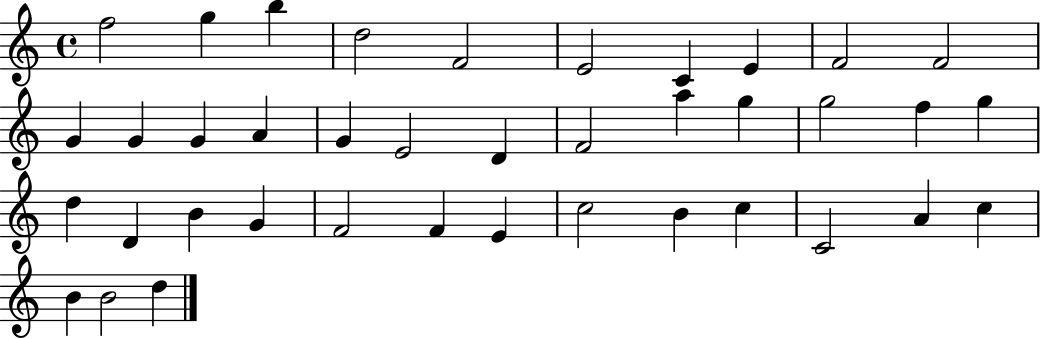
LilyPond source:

{
  \clef treble
  \time 4/4
  \defaultTimeSignature
  \key c \major
  f''2 g''4 b''4 | d''2 f'2 | e'2 c'4 e'4 | f'2 f'2 | \break g'4 g'4 g'4 a'4 | g'4 e'2 d'4 | f'2 a''4 g''4 | g''2 f''4 g''4 | \break d''4 d'4 b'4 g'4 | f'2 f'4 e'4 | c''2 b'4 c''4 | c'2 a'4 c''4 | \break b'4 b'2 d''4 | \bar "|."
}